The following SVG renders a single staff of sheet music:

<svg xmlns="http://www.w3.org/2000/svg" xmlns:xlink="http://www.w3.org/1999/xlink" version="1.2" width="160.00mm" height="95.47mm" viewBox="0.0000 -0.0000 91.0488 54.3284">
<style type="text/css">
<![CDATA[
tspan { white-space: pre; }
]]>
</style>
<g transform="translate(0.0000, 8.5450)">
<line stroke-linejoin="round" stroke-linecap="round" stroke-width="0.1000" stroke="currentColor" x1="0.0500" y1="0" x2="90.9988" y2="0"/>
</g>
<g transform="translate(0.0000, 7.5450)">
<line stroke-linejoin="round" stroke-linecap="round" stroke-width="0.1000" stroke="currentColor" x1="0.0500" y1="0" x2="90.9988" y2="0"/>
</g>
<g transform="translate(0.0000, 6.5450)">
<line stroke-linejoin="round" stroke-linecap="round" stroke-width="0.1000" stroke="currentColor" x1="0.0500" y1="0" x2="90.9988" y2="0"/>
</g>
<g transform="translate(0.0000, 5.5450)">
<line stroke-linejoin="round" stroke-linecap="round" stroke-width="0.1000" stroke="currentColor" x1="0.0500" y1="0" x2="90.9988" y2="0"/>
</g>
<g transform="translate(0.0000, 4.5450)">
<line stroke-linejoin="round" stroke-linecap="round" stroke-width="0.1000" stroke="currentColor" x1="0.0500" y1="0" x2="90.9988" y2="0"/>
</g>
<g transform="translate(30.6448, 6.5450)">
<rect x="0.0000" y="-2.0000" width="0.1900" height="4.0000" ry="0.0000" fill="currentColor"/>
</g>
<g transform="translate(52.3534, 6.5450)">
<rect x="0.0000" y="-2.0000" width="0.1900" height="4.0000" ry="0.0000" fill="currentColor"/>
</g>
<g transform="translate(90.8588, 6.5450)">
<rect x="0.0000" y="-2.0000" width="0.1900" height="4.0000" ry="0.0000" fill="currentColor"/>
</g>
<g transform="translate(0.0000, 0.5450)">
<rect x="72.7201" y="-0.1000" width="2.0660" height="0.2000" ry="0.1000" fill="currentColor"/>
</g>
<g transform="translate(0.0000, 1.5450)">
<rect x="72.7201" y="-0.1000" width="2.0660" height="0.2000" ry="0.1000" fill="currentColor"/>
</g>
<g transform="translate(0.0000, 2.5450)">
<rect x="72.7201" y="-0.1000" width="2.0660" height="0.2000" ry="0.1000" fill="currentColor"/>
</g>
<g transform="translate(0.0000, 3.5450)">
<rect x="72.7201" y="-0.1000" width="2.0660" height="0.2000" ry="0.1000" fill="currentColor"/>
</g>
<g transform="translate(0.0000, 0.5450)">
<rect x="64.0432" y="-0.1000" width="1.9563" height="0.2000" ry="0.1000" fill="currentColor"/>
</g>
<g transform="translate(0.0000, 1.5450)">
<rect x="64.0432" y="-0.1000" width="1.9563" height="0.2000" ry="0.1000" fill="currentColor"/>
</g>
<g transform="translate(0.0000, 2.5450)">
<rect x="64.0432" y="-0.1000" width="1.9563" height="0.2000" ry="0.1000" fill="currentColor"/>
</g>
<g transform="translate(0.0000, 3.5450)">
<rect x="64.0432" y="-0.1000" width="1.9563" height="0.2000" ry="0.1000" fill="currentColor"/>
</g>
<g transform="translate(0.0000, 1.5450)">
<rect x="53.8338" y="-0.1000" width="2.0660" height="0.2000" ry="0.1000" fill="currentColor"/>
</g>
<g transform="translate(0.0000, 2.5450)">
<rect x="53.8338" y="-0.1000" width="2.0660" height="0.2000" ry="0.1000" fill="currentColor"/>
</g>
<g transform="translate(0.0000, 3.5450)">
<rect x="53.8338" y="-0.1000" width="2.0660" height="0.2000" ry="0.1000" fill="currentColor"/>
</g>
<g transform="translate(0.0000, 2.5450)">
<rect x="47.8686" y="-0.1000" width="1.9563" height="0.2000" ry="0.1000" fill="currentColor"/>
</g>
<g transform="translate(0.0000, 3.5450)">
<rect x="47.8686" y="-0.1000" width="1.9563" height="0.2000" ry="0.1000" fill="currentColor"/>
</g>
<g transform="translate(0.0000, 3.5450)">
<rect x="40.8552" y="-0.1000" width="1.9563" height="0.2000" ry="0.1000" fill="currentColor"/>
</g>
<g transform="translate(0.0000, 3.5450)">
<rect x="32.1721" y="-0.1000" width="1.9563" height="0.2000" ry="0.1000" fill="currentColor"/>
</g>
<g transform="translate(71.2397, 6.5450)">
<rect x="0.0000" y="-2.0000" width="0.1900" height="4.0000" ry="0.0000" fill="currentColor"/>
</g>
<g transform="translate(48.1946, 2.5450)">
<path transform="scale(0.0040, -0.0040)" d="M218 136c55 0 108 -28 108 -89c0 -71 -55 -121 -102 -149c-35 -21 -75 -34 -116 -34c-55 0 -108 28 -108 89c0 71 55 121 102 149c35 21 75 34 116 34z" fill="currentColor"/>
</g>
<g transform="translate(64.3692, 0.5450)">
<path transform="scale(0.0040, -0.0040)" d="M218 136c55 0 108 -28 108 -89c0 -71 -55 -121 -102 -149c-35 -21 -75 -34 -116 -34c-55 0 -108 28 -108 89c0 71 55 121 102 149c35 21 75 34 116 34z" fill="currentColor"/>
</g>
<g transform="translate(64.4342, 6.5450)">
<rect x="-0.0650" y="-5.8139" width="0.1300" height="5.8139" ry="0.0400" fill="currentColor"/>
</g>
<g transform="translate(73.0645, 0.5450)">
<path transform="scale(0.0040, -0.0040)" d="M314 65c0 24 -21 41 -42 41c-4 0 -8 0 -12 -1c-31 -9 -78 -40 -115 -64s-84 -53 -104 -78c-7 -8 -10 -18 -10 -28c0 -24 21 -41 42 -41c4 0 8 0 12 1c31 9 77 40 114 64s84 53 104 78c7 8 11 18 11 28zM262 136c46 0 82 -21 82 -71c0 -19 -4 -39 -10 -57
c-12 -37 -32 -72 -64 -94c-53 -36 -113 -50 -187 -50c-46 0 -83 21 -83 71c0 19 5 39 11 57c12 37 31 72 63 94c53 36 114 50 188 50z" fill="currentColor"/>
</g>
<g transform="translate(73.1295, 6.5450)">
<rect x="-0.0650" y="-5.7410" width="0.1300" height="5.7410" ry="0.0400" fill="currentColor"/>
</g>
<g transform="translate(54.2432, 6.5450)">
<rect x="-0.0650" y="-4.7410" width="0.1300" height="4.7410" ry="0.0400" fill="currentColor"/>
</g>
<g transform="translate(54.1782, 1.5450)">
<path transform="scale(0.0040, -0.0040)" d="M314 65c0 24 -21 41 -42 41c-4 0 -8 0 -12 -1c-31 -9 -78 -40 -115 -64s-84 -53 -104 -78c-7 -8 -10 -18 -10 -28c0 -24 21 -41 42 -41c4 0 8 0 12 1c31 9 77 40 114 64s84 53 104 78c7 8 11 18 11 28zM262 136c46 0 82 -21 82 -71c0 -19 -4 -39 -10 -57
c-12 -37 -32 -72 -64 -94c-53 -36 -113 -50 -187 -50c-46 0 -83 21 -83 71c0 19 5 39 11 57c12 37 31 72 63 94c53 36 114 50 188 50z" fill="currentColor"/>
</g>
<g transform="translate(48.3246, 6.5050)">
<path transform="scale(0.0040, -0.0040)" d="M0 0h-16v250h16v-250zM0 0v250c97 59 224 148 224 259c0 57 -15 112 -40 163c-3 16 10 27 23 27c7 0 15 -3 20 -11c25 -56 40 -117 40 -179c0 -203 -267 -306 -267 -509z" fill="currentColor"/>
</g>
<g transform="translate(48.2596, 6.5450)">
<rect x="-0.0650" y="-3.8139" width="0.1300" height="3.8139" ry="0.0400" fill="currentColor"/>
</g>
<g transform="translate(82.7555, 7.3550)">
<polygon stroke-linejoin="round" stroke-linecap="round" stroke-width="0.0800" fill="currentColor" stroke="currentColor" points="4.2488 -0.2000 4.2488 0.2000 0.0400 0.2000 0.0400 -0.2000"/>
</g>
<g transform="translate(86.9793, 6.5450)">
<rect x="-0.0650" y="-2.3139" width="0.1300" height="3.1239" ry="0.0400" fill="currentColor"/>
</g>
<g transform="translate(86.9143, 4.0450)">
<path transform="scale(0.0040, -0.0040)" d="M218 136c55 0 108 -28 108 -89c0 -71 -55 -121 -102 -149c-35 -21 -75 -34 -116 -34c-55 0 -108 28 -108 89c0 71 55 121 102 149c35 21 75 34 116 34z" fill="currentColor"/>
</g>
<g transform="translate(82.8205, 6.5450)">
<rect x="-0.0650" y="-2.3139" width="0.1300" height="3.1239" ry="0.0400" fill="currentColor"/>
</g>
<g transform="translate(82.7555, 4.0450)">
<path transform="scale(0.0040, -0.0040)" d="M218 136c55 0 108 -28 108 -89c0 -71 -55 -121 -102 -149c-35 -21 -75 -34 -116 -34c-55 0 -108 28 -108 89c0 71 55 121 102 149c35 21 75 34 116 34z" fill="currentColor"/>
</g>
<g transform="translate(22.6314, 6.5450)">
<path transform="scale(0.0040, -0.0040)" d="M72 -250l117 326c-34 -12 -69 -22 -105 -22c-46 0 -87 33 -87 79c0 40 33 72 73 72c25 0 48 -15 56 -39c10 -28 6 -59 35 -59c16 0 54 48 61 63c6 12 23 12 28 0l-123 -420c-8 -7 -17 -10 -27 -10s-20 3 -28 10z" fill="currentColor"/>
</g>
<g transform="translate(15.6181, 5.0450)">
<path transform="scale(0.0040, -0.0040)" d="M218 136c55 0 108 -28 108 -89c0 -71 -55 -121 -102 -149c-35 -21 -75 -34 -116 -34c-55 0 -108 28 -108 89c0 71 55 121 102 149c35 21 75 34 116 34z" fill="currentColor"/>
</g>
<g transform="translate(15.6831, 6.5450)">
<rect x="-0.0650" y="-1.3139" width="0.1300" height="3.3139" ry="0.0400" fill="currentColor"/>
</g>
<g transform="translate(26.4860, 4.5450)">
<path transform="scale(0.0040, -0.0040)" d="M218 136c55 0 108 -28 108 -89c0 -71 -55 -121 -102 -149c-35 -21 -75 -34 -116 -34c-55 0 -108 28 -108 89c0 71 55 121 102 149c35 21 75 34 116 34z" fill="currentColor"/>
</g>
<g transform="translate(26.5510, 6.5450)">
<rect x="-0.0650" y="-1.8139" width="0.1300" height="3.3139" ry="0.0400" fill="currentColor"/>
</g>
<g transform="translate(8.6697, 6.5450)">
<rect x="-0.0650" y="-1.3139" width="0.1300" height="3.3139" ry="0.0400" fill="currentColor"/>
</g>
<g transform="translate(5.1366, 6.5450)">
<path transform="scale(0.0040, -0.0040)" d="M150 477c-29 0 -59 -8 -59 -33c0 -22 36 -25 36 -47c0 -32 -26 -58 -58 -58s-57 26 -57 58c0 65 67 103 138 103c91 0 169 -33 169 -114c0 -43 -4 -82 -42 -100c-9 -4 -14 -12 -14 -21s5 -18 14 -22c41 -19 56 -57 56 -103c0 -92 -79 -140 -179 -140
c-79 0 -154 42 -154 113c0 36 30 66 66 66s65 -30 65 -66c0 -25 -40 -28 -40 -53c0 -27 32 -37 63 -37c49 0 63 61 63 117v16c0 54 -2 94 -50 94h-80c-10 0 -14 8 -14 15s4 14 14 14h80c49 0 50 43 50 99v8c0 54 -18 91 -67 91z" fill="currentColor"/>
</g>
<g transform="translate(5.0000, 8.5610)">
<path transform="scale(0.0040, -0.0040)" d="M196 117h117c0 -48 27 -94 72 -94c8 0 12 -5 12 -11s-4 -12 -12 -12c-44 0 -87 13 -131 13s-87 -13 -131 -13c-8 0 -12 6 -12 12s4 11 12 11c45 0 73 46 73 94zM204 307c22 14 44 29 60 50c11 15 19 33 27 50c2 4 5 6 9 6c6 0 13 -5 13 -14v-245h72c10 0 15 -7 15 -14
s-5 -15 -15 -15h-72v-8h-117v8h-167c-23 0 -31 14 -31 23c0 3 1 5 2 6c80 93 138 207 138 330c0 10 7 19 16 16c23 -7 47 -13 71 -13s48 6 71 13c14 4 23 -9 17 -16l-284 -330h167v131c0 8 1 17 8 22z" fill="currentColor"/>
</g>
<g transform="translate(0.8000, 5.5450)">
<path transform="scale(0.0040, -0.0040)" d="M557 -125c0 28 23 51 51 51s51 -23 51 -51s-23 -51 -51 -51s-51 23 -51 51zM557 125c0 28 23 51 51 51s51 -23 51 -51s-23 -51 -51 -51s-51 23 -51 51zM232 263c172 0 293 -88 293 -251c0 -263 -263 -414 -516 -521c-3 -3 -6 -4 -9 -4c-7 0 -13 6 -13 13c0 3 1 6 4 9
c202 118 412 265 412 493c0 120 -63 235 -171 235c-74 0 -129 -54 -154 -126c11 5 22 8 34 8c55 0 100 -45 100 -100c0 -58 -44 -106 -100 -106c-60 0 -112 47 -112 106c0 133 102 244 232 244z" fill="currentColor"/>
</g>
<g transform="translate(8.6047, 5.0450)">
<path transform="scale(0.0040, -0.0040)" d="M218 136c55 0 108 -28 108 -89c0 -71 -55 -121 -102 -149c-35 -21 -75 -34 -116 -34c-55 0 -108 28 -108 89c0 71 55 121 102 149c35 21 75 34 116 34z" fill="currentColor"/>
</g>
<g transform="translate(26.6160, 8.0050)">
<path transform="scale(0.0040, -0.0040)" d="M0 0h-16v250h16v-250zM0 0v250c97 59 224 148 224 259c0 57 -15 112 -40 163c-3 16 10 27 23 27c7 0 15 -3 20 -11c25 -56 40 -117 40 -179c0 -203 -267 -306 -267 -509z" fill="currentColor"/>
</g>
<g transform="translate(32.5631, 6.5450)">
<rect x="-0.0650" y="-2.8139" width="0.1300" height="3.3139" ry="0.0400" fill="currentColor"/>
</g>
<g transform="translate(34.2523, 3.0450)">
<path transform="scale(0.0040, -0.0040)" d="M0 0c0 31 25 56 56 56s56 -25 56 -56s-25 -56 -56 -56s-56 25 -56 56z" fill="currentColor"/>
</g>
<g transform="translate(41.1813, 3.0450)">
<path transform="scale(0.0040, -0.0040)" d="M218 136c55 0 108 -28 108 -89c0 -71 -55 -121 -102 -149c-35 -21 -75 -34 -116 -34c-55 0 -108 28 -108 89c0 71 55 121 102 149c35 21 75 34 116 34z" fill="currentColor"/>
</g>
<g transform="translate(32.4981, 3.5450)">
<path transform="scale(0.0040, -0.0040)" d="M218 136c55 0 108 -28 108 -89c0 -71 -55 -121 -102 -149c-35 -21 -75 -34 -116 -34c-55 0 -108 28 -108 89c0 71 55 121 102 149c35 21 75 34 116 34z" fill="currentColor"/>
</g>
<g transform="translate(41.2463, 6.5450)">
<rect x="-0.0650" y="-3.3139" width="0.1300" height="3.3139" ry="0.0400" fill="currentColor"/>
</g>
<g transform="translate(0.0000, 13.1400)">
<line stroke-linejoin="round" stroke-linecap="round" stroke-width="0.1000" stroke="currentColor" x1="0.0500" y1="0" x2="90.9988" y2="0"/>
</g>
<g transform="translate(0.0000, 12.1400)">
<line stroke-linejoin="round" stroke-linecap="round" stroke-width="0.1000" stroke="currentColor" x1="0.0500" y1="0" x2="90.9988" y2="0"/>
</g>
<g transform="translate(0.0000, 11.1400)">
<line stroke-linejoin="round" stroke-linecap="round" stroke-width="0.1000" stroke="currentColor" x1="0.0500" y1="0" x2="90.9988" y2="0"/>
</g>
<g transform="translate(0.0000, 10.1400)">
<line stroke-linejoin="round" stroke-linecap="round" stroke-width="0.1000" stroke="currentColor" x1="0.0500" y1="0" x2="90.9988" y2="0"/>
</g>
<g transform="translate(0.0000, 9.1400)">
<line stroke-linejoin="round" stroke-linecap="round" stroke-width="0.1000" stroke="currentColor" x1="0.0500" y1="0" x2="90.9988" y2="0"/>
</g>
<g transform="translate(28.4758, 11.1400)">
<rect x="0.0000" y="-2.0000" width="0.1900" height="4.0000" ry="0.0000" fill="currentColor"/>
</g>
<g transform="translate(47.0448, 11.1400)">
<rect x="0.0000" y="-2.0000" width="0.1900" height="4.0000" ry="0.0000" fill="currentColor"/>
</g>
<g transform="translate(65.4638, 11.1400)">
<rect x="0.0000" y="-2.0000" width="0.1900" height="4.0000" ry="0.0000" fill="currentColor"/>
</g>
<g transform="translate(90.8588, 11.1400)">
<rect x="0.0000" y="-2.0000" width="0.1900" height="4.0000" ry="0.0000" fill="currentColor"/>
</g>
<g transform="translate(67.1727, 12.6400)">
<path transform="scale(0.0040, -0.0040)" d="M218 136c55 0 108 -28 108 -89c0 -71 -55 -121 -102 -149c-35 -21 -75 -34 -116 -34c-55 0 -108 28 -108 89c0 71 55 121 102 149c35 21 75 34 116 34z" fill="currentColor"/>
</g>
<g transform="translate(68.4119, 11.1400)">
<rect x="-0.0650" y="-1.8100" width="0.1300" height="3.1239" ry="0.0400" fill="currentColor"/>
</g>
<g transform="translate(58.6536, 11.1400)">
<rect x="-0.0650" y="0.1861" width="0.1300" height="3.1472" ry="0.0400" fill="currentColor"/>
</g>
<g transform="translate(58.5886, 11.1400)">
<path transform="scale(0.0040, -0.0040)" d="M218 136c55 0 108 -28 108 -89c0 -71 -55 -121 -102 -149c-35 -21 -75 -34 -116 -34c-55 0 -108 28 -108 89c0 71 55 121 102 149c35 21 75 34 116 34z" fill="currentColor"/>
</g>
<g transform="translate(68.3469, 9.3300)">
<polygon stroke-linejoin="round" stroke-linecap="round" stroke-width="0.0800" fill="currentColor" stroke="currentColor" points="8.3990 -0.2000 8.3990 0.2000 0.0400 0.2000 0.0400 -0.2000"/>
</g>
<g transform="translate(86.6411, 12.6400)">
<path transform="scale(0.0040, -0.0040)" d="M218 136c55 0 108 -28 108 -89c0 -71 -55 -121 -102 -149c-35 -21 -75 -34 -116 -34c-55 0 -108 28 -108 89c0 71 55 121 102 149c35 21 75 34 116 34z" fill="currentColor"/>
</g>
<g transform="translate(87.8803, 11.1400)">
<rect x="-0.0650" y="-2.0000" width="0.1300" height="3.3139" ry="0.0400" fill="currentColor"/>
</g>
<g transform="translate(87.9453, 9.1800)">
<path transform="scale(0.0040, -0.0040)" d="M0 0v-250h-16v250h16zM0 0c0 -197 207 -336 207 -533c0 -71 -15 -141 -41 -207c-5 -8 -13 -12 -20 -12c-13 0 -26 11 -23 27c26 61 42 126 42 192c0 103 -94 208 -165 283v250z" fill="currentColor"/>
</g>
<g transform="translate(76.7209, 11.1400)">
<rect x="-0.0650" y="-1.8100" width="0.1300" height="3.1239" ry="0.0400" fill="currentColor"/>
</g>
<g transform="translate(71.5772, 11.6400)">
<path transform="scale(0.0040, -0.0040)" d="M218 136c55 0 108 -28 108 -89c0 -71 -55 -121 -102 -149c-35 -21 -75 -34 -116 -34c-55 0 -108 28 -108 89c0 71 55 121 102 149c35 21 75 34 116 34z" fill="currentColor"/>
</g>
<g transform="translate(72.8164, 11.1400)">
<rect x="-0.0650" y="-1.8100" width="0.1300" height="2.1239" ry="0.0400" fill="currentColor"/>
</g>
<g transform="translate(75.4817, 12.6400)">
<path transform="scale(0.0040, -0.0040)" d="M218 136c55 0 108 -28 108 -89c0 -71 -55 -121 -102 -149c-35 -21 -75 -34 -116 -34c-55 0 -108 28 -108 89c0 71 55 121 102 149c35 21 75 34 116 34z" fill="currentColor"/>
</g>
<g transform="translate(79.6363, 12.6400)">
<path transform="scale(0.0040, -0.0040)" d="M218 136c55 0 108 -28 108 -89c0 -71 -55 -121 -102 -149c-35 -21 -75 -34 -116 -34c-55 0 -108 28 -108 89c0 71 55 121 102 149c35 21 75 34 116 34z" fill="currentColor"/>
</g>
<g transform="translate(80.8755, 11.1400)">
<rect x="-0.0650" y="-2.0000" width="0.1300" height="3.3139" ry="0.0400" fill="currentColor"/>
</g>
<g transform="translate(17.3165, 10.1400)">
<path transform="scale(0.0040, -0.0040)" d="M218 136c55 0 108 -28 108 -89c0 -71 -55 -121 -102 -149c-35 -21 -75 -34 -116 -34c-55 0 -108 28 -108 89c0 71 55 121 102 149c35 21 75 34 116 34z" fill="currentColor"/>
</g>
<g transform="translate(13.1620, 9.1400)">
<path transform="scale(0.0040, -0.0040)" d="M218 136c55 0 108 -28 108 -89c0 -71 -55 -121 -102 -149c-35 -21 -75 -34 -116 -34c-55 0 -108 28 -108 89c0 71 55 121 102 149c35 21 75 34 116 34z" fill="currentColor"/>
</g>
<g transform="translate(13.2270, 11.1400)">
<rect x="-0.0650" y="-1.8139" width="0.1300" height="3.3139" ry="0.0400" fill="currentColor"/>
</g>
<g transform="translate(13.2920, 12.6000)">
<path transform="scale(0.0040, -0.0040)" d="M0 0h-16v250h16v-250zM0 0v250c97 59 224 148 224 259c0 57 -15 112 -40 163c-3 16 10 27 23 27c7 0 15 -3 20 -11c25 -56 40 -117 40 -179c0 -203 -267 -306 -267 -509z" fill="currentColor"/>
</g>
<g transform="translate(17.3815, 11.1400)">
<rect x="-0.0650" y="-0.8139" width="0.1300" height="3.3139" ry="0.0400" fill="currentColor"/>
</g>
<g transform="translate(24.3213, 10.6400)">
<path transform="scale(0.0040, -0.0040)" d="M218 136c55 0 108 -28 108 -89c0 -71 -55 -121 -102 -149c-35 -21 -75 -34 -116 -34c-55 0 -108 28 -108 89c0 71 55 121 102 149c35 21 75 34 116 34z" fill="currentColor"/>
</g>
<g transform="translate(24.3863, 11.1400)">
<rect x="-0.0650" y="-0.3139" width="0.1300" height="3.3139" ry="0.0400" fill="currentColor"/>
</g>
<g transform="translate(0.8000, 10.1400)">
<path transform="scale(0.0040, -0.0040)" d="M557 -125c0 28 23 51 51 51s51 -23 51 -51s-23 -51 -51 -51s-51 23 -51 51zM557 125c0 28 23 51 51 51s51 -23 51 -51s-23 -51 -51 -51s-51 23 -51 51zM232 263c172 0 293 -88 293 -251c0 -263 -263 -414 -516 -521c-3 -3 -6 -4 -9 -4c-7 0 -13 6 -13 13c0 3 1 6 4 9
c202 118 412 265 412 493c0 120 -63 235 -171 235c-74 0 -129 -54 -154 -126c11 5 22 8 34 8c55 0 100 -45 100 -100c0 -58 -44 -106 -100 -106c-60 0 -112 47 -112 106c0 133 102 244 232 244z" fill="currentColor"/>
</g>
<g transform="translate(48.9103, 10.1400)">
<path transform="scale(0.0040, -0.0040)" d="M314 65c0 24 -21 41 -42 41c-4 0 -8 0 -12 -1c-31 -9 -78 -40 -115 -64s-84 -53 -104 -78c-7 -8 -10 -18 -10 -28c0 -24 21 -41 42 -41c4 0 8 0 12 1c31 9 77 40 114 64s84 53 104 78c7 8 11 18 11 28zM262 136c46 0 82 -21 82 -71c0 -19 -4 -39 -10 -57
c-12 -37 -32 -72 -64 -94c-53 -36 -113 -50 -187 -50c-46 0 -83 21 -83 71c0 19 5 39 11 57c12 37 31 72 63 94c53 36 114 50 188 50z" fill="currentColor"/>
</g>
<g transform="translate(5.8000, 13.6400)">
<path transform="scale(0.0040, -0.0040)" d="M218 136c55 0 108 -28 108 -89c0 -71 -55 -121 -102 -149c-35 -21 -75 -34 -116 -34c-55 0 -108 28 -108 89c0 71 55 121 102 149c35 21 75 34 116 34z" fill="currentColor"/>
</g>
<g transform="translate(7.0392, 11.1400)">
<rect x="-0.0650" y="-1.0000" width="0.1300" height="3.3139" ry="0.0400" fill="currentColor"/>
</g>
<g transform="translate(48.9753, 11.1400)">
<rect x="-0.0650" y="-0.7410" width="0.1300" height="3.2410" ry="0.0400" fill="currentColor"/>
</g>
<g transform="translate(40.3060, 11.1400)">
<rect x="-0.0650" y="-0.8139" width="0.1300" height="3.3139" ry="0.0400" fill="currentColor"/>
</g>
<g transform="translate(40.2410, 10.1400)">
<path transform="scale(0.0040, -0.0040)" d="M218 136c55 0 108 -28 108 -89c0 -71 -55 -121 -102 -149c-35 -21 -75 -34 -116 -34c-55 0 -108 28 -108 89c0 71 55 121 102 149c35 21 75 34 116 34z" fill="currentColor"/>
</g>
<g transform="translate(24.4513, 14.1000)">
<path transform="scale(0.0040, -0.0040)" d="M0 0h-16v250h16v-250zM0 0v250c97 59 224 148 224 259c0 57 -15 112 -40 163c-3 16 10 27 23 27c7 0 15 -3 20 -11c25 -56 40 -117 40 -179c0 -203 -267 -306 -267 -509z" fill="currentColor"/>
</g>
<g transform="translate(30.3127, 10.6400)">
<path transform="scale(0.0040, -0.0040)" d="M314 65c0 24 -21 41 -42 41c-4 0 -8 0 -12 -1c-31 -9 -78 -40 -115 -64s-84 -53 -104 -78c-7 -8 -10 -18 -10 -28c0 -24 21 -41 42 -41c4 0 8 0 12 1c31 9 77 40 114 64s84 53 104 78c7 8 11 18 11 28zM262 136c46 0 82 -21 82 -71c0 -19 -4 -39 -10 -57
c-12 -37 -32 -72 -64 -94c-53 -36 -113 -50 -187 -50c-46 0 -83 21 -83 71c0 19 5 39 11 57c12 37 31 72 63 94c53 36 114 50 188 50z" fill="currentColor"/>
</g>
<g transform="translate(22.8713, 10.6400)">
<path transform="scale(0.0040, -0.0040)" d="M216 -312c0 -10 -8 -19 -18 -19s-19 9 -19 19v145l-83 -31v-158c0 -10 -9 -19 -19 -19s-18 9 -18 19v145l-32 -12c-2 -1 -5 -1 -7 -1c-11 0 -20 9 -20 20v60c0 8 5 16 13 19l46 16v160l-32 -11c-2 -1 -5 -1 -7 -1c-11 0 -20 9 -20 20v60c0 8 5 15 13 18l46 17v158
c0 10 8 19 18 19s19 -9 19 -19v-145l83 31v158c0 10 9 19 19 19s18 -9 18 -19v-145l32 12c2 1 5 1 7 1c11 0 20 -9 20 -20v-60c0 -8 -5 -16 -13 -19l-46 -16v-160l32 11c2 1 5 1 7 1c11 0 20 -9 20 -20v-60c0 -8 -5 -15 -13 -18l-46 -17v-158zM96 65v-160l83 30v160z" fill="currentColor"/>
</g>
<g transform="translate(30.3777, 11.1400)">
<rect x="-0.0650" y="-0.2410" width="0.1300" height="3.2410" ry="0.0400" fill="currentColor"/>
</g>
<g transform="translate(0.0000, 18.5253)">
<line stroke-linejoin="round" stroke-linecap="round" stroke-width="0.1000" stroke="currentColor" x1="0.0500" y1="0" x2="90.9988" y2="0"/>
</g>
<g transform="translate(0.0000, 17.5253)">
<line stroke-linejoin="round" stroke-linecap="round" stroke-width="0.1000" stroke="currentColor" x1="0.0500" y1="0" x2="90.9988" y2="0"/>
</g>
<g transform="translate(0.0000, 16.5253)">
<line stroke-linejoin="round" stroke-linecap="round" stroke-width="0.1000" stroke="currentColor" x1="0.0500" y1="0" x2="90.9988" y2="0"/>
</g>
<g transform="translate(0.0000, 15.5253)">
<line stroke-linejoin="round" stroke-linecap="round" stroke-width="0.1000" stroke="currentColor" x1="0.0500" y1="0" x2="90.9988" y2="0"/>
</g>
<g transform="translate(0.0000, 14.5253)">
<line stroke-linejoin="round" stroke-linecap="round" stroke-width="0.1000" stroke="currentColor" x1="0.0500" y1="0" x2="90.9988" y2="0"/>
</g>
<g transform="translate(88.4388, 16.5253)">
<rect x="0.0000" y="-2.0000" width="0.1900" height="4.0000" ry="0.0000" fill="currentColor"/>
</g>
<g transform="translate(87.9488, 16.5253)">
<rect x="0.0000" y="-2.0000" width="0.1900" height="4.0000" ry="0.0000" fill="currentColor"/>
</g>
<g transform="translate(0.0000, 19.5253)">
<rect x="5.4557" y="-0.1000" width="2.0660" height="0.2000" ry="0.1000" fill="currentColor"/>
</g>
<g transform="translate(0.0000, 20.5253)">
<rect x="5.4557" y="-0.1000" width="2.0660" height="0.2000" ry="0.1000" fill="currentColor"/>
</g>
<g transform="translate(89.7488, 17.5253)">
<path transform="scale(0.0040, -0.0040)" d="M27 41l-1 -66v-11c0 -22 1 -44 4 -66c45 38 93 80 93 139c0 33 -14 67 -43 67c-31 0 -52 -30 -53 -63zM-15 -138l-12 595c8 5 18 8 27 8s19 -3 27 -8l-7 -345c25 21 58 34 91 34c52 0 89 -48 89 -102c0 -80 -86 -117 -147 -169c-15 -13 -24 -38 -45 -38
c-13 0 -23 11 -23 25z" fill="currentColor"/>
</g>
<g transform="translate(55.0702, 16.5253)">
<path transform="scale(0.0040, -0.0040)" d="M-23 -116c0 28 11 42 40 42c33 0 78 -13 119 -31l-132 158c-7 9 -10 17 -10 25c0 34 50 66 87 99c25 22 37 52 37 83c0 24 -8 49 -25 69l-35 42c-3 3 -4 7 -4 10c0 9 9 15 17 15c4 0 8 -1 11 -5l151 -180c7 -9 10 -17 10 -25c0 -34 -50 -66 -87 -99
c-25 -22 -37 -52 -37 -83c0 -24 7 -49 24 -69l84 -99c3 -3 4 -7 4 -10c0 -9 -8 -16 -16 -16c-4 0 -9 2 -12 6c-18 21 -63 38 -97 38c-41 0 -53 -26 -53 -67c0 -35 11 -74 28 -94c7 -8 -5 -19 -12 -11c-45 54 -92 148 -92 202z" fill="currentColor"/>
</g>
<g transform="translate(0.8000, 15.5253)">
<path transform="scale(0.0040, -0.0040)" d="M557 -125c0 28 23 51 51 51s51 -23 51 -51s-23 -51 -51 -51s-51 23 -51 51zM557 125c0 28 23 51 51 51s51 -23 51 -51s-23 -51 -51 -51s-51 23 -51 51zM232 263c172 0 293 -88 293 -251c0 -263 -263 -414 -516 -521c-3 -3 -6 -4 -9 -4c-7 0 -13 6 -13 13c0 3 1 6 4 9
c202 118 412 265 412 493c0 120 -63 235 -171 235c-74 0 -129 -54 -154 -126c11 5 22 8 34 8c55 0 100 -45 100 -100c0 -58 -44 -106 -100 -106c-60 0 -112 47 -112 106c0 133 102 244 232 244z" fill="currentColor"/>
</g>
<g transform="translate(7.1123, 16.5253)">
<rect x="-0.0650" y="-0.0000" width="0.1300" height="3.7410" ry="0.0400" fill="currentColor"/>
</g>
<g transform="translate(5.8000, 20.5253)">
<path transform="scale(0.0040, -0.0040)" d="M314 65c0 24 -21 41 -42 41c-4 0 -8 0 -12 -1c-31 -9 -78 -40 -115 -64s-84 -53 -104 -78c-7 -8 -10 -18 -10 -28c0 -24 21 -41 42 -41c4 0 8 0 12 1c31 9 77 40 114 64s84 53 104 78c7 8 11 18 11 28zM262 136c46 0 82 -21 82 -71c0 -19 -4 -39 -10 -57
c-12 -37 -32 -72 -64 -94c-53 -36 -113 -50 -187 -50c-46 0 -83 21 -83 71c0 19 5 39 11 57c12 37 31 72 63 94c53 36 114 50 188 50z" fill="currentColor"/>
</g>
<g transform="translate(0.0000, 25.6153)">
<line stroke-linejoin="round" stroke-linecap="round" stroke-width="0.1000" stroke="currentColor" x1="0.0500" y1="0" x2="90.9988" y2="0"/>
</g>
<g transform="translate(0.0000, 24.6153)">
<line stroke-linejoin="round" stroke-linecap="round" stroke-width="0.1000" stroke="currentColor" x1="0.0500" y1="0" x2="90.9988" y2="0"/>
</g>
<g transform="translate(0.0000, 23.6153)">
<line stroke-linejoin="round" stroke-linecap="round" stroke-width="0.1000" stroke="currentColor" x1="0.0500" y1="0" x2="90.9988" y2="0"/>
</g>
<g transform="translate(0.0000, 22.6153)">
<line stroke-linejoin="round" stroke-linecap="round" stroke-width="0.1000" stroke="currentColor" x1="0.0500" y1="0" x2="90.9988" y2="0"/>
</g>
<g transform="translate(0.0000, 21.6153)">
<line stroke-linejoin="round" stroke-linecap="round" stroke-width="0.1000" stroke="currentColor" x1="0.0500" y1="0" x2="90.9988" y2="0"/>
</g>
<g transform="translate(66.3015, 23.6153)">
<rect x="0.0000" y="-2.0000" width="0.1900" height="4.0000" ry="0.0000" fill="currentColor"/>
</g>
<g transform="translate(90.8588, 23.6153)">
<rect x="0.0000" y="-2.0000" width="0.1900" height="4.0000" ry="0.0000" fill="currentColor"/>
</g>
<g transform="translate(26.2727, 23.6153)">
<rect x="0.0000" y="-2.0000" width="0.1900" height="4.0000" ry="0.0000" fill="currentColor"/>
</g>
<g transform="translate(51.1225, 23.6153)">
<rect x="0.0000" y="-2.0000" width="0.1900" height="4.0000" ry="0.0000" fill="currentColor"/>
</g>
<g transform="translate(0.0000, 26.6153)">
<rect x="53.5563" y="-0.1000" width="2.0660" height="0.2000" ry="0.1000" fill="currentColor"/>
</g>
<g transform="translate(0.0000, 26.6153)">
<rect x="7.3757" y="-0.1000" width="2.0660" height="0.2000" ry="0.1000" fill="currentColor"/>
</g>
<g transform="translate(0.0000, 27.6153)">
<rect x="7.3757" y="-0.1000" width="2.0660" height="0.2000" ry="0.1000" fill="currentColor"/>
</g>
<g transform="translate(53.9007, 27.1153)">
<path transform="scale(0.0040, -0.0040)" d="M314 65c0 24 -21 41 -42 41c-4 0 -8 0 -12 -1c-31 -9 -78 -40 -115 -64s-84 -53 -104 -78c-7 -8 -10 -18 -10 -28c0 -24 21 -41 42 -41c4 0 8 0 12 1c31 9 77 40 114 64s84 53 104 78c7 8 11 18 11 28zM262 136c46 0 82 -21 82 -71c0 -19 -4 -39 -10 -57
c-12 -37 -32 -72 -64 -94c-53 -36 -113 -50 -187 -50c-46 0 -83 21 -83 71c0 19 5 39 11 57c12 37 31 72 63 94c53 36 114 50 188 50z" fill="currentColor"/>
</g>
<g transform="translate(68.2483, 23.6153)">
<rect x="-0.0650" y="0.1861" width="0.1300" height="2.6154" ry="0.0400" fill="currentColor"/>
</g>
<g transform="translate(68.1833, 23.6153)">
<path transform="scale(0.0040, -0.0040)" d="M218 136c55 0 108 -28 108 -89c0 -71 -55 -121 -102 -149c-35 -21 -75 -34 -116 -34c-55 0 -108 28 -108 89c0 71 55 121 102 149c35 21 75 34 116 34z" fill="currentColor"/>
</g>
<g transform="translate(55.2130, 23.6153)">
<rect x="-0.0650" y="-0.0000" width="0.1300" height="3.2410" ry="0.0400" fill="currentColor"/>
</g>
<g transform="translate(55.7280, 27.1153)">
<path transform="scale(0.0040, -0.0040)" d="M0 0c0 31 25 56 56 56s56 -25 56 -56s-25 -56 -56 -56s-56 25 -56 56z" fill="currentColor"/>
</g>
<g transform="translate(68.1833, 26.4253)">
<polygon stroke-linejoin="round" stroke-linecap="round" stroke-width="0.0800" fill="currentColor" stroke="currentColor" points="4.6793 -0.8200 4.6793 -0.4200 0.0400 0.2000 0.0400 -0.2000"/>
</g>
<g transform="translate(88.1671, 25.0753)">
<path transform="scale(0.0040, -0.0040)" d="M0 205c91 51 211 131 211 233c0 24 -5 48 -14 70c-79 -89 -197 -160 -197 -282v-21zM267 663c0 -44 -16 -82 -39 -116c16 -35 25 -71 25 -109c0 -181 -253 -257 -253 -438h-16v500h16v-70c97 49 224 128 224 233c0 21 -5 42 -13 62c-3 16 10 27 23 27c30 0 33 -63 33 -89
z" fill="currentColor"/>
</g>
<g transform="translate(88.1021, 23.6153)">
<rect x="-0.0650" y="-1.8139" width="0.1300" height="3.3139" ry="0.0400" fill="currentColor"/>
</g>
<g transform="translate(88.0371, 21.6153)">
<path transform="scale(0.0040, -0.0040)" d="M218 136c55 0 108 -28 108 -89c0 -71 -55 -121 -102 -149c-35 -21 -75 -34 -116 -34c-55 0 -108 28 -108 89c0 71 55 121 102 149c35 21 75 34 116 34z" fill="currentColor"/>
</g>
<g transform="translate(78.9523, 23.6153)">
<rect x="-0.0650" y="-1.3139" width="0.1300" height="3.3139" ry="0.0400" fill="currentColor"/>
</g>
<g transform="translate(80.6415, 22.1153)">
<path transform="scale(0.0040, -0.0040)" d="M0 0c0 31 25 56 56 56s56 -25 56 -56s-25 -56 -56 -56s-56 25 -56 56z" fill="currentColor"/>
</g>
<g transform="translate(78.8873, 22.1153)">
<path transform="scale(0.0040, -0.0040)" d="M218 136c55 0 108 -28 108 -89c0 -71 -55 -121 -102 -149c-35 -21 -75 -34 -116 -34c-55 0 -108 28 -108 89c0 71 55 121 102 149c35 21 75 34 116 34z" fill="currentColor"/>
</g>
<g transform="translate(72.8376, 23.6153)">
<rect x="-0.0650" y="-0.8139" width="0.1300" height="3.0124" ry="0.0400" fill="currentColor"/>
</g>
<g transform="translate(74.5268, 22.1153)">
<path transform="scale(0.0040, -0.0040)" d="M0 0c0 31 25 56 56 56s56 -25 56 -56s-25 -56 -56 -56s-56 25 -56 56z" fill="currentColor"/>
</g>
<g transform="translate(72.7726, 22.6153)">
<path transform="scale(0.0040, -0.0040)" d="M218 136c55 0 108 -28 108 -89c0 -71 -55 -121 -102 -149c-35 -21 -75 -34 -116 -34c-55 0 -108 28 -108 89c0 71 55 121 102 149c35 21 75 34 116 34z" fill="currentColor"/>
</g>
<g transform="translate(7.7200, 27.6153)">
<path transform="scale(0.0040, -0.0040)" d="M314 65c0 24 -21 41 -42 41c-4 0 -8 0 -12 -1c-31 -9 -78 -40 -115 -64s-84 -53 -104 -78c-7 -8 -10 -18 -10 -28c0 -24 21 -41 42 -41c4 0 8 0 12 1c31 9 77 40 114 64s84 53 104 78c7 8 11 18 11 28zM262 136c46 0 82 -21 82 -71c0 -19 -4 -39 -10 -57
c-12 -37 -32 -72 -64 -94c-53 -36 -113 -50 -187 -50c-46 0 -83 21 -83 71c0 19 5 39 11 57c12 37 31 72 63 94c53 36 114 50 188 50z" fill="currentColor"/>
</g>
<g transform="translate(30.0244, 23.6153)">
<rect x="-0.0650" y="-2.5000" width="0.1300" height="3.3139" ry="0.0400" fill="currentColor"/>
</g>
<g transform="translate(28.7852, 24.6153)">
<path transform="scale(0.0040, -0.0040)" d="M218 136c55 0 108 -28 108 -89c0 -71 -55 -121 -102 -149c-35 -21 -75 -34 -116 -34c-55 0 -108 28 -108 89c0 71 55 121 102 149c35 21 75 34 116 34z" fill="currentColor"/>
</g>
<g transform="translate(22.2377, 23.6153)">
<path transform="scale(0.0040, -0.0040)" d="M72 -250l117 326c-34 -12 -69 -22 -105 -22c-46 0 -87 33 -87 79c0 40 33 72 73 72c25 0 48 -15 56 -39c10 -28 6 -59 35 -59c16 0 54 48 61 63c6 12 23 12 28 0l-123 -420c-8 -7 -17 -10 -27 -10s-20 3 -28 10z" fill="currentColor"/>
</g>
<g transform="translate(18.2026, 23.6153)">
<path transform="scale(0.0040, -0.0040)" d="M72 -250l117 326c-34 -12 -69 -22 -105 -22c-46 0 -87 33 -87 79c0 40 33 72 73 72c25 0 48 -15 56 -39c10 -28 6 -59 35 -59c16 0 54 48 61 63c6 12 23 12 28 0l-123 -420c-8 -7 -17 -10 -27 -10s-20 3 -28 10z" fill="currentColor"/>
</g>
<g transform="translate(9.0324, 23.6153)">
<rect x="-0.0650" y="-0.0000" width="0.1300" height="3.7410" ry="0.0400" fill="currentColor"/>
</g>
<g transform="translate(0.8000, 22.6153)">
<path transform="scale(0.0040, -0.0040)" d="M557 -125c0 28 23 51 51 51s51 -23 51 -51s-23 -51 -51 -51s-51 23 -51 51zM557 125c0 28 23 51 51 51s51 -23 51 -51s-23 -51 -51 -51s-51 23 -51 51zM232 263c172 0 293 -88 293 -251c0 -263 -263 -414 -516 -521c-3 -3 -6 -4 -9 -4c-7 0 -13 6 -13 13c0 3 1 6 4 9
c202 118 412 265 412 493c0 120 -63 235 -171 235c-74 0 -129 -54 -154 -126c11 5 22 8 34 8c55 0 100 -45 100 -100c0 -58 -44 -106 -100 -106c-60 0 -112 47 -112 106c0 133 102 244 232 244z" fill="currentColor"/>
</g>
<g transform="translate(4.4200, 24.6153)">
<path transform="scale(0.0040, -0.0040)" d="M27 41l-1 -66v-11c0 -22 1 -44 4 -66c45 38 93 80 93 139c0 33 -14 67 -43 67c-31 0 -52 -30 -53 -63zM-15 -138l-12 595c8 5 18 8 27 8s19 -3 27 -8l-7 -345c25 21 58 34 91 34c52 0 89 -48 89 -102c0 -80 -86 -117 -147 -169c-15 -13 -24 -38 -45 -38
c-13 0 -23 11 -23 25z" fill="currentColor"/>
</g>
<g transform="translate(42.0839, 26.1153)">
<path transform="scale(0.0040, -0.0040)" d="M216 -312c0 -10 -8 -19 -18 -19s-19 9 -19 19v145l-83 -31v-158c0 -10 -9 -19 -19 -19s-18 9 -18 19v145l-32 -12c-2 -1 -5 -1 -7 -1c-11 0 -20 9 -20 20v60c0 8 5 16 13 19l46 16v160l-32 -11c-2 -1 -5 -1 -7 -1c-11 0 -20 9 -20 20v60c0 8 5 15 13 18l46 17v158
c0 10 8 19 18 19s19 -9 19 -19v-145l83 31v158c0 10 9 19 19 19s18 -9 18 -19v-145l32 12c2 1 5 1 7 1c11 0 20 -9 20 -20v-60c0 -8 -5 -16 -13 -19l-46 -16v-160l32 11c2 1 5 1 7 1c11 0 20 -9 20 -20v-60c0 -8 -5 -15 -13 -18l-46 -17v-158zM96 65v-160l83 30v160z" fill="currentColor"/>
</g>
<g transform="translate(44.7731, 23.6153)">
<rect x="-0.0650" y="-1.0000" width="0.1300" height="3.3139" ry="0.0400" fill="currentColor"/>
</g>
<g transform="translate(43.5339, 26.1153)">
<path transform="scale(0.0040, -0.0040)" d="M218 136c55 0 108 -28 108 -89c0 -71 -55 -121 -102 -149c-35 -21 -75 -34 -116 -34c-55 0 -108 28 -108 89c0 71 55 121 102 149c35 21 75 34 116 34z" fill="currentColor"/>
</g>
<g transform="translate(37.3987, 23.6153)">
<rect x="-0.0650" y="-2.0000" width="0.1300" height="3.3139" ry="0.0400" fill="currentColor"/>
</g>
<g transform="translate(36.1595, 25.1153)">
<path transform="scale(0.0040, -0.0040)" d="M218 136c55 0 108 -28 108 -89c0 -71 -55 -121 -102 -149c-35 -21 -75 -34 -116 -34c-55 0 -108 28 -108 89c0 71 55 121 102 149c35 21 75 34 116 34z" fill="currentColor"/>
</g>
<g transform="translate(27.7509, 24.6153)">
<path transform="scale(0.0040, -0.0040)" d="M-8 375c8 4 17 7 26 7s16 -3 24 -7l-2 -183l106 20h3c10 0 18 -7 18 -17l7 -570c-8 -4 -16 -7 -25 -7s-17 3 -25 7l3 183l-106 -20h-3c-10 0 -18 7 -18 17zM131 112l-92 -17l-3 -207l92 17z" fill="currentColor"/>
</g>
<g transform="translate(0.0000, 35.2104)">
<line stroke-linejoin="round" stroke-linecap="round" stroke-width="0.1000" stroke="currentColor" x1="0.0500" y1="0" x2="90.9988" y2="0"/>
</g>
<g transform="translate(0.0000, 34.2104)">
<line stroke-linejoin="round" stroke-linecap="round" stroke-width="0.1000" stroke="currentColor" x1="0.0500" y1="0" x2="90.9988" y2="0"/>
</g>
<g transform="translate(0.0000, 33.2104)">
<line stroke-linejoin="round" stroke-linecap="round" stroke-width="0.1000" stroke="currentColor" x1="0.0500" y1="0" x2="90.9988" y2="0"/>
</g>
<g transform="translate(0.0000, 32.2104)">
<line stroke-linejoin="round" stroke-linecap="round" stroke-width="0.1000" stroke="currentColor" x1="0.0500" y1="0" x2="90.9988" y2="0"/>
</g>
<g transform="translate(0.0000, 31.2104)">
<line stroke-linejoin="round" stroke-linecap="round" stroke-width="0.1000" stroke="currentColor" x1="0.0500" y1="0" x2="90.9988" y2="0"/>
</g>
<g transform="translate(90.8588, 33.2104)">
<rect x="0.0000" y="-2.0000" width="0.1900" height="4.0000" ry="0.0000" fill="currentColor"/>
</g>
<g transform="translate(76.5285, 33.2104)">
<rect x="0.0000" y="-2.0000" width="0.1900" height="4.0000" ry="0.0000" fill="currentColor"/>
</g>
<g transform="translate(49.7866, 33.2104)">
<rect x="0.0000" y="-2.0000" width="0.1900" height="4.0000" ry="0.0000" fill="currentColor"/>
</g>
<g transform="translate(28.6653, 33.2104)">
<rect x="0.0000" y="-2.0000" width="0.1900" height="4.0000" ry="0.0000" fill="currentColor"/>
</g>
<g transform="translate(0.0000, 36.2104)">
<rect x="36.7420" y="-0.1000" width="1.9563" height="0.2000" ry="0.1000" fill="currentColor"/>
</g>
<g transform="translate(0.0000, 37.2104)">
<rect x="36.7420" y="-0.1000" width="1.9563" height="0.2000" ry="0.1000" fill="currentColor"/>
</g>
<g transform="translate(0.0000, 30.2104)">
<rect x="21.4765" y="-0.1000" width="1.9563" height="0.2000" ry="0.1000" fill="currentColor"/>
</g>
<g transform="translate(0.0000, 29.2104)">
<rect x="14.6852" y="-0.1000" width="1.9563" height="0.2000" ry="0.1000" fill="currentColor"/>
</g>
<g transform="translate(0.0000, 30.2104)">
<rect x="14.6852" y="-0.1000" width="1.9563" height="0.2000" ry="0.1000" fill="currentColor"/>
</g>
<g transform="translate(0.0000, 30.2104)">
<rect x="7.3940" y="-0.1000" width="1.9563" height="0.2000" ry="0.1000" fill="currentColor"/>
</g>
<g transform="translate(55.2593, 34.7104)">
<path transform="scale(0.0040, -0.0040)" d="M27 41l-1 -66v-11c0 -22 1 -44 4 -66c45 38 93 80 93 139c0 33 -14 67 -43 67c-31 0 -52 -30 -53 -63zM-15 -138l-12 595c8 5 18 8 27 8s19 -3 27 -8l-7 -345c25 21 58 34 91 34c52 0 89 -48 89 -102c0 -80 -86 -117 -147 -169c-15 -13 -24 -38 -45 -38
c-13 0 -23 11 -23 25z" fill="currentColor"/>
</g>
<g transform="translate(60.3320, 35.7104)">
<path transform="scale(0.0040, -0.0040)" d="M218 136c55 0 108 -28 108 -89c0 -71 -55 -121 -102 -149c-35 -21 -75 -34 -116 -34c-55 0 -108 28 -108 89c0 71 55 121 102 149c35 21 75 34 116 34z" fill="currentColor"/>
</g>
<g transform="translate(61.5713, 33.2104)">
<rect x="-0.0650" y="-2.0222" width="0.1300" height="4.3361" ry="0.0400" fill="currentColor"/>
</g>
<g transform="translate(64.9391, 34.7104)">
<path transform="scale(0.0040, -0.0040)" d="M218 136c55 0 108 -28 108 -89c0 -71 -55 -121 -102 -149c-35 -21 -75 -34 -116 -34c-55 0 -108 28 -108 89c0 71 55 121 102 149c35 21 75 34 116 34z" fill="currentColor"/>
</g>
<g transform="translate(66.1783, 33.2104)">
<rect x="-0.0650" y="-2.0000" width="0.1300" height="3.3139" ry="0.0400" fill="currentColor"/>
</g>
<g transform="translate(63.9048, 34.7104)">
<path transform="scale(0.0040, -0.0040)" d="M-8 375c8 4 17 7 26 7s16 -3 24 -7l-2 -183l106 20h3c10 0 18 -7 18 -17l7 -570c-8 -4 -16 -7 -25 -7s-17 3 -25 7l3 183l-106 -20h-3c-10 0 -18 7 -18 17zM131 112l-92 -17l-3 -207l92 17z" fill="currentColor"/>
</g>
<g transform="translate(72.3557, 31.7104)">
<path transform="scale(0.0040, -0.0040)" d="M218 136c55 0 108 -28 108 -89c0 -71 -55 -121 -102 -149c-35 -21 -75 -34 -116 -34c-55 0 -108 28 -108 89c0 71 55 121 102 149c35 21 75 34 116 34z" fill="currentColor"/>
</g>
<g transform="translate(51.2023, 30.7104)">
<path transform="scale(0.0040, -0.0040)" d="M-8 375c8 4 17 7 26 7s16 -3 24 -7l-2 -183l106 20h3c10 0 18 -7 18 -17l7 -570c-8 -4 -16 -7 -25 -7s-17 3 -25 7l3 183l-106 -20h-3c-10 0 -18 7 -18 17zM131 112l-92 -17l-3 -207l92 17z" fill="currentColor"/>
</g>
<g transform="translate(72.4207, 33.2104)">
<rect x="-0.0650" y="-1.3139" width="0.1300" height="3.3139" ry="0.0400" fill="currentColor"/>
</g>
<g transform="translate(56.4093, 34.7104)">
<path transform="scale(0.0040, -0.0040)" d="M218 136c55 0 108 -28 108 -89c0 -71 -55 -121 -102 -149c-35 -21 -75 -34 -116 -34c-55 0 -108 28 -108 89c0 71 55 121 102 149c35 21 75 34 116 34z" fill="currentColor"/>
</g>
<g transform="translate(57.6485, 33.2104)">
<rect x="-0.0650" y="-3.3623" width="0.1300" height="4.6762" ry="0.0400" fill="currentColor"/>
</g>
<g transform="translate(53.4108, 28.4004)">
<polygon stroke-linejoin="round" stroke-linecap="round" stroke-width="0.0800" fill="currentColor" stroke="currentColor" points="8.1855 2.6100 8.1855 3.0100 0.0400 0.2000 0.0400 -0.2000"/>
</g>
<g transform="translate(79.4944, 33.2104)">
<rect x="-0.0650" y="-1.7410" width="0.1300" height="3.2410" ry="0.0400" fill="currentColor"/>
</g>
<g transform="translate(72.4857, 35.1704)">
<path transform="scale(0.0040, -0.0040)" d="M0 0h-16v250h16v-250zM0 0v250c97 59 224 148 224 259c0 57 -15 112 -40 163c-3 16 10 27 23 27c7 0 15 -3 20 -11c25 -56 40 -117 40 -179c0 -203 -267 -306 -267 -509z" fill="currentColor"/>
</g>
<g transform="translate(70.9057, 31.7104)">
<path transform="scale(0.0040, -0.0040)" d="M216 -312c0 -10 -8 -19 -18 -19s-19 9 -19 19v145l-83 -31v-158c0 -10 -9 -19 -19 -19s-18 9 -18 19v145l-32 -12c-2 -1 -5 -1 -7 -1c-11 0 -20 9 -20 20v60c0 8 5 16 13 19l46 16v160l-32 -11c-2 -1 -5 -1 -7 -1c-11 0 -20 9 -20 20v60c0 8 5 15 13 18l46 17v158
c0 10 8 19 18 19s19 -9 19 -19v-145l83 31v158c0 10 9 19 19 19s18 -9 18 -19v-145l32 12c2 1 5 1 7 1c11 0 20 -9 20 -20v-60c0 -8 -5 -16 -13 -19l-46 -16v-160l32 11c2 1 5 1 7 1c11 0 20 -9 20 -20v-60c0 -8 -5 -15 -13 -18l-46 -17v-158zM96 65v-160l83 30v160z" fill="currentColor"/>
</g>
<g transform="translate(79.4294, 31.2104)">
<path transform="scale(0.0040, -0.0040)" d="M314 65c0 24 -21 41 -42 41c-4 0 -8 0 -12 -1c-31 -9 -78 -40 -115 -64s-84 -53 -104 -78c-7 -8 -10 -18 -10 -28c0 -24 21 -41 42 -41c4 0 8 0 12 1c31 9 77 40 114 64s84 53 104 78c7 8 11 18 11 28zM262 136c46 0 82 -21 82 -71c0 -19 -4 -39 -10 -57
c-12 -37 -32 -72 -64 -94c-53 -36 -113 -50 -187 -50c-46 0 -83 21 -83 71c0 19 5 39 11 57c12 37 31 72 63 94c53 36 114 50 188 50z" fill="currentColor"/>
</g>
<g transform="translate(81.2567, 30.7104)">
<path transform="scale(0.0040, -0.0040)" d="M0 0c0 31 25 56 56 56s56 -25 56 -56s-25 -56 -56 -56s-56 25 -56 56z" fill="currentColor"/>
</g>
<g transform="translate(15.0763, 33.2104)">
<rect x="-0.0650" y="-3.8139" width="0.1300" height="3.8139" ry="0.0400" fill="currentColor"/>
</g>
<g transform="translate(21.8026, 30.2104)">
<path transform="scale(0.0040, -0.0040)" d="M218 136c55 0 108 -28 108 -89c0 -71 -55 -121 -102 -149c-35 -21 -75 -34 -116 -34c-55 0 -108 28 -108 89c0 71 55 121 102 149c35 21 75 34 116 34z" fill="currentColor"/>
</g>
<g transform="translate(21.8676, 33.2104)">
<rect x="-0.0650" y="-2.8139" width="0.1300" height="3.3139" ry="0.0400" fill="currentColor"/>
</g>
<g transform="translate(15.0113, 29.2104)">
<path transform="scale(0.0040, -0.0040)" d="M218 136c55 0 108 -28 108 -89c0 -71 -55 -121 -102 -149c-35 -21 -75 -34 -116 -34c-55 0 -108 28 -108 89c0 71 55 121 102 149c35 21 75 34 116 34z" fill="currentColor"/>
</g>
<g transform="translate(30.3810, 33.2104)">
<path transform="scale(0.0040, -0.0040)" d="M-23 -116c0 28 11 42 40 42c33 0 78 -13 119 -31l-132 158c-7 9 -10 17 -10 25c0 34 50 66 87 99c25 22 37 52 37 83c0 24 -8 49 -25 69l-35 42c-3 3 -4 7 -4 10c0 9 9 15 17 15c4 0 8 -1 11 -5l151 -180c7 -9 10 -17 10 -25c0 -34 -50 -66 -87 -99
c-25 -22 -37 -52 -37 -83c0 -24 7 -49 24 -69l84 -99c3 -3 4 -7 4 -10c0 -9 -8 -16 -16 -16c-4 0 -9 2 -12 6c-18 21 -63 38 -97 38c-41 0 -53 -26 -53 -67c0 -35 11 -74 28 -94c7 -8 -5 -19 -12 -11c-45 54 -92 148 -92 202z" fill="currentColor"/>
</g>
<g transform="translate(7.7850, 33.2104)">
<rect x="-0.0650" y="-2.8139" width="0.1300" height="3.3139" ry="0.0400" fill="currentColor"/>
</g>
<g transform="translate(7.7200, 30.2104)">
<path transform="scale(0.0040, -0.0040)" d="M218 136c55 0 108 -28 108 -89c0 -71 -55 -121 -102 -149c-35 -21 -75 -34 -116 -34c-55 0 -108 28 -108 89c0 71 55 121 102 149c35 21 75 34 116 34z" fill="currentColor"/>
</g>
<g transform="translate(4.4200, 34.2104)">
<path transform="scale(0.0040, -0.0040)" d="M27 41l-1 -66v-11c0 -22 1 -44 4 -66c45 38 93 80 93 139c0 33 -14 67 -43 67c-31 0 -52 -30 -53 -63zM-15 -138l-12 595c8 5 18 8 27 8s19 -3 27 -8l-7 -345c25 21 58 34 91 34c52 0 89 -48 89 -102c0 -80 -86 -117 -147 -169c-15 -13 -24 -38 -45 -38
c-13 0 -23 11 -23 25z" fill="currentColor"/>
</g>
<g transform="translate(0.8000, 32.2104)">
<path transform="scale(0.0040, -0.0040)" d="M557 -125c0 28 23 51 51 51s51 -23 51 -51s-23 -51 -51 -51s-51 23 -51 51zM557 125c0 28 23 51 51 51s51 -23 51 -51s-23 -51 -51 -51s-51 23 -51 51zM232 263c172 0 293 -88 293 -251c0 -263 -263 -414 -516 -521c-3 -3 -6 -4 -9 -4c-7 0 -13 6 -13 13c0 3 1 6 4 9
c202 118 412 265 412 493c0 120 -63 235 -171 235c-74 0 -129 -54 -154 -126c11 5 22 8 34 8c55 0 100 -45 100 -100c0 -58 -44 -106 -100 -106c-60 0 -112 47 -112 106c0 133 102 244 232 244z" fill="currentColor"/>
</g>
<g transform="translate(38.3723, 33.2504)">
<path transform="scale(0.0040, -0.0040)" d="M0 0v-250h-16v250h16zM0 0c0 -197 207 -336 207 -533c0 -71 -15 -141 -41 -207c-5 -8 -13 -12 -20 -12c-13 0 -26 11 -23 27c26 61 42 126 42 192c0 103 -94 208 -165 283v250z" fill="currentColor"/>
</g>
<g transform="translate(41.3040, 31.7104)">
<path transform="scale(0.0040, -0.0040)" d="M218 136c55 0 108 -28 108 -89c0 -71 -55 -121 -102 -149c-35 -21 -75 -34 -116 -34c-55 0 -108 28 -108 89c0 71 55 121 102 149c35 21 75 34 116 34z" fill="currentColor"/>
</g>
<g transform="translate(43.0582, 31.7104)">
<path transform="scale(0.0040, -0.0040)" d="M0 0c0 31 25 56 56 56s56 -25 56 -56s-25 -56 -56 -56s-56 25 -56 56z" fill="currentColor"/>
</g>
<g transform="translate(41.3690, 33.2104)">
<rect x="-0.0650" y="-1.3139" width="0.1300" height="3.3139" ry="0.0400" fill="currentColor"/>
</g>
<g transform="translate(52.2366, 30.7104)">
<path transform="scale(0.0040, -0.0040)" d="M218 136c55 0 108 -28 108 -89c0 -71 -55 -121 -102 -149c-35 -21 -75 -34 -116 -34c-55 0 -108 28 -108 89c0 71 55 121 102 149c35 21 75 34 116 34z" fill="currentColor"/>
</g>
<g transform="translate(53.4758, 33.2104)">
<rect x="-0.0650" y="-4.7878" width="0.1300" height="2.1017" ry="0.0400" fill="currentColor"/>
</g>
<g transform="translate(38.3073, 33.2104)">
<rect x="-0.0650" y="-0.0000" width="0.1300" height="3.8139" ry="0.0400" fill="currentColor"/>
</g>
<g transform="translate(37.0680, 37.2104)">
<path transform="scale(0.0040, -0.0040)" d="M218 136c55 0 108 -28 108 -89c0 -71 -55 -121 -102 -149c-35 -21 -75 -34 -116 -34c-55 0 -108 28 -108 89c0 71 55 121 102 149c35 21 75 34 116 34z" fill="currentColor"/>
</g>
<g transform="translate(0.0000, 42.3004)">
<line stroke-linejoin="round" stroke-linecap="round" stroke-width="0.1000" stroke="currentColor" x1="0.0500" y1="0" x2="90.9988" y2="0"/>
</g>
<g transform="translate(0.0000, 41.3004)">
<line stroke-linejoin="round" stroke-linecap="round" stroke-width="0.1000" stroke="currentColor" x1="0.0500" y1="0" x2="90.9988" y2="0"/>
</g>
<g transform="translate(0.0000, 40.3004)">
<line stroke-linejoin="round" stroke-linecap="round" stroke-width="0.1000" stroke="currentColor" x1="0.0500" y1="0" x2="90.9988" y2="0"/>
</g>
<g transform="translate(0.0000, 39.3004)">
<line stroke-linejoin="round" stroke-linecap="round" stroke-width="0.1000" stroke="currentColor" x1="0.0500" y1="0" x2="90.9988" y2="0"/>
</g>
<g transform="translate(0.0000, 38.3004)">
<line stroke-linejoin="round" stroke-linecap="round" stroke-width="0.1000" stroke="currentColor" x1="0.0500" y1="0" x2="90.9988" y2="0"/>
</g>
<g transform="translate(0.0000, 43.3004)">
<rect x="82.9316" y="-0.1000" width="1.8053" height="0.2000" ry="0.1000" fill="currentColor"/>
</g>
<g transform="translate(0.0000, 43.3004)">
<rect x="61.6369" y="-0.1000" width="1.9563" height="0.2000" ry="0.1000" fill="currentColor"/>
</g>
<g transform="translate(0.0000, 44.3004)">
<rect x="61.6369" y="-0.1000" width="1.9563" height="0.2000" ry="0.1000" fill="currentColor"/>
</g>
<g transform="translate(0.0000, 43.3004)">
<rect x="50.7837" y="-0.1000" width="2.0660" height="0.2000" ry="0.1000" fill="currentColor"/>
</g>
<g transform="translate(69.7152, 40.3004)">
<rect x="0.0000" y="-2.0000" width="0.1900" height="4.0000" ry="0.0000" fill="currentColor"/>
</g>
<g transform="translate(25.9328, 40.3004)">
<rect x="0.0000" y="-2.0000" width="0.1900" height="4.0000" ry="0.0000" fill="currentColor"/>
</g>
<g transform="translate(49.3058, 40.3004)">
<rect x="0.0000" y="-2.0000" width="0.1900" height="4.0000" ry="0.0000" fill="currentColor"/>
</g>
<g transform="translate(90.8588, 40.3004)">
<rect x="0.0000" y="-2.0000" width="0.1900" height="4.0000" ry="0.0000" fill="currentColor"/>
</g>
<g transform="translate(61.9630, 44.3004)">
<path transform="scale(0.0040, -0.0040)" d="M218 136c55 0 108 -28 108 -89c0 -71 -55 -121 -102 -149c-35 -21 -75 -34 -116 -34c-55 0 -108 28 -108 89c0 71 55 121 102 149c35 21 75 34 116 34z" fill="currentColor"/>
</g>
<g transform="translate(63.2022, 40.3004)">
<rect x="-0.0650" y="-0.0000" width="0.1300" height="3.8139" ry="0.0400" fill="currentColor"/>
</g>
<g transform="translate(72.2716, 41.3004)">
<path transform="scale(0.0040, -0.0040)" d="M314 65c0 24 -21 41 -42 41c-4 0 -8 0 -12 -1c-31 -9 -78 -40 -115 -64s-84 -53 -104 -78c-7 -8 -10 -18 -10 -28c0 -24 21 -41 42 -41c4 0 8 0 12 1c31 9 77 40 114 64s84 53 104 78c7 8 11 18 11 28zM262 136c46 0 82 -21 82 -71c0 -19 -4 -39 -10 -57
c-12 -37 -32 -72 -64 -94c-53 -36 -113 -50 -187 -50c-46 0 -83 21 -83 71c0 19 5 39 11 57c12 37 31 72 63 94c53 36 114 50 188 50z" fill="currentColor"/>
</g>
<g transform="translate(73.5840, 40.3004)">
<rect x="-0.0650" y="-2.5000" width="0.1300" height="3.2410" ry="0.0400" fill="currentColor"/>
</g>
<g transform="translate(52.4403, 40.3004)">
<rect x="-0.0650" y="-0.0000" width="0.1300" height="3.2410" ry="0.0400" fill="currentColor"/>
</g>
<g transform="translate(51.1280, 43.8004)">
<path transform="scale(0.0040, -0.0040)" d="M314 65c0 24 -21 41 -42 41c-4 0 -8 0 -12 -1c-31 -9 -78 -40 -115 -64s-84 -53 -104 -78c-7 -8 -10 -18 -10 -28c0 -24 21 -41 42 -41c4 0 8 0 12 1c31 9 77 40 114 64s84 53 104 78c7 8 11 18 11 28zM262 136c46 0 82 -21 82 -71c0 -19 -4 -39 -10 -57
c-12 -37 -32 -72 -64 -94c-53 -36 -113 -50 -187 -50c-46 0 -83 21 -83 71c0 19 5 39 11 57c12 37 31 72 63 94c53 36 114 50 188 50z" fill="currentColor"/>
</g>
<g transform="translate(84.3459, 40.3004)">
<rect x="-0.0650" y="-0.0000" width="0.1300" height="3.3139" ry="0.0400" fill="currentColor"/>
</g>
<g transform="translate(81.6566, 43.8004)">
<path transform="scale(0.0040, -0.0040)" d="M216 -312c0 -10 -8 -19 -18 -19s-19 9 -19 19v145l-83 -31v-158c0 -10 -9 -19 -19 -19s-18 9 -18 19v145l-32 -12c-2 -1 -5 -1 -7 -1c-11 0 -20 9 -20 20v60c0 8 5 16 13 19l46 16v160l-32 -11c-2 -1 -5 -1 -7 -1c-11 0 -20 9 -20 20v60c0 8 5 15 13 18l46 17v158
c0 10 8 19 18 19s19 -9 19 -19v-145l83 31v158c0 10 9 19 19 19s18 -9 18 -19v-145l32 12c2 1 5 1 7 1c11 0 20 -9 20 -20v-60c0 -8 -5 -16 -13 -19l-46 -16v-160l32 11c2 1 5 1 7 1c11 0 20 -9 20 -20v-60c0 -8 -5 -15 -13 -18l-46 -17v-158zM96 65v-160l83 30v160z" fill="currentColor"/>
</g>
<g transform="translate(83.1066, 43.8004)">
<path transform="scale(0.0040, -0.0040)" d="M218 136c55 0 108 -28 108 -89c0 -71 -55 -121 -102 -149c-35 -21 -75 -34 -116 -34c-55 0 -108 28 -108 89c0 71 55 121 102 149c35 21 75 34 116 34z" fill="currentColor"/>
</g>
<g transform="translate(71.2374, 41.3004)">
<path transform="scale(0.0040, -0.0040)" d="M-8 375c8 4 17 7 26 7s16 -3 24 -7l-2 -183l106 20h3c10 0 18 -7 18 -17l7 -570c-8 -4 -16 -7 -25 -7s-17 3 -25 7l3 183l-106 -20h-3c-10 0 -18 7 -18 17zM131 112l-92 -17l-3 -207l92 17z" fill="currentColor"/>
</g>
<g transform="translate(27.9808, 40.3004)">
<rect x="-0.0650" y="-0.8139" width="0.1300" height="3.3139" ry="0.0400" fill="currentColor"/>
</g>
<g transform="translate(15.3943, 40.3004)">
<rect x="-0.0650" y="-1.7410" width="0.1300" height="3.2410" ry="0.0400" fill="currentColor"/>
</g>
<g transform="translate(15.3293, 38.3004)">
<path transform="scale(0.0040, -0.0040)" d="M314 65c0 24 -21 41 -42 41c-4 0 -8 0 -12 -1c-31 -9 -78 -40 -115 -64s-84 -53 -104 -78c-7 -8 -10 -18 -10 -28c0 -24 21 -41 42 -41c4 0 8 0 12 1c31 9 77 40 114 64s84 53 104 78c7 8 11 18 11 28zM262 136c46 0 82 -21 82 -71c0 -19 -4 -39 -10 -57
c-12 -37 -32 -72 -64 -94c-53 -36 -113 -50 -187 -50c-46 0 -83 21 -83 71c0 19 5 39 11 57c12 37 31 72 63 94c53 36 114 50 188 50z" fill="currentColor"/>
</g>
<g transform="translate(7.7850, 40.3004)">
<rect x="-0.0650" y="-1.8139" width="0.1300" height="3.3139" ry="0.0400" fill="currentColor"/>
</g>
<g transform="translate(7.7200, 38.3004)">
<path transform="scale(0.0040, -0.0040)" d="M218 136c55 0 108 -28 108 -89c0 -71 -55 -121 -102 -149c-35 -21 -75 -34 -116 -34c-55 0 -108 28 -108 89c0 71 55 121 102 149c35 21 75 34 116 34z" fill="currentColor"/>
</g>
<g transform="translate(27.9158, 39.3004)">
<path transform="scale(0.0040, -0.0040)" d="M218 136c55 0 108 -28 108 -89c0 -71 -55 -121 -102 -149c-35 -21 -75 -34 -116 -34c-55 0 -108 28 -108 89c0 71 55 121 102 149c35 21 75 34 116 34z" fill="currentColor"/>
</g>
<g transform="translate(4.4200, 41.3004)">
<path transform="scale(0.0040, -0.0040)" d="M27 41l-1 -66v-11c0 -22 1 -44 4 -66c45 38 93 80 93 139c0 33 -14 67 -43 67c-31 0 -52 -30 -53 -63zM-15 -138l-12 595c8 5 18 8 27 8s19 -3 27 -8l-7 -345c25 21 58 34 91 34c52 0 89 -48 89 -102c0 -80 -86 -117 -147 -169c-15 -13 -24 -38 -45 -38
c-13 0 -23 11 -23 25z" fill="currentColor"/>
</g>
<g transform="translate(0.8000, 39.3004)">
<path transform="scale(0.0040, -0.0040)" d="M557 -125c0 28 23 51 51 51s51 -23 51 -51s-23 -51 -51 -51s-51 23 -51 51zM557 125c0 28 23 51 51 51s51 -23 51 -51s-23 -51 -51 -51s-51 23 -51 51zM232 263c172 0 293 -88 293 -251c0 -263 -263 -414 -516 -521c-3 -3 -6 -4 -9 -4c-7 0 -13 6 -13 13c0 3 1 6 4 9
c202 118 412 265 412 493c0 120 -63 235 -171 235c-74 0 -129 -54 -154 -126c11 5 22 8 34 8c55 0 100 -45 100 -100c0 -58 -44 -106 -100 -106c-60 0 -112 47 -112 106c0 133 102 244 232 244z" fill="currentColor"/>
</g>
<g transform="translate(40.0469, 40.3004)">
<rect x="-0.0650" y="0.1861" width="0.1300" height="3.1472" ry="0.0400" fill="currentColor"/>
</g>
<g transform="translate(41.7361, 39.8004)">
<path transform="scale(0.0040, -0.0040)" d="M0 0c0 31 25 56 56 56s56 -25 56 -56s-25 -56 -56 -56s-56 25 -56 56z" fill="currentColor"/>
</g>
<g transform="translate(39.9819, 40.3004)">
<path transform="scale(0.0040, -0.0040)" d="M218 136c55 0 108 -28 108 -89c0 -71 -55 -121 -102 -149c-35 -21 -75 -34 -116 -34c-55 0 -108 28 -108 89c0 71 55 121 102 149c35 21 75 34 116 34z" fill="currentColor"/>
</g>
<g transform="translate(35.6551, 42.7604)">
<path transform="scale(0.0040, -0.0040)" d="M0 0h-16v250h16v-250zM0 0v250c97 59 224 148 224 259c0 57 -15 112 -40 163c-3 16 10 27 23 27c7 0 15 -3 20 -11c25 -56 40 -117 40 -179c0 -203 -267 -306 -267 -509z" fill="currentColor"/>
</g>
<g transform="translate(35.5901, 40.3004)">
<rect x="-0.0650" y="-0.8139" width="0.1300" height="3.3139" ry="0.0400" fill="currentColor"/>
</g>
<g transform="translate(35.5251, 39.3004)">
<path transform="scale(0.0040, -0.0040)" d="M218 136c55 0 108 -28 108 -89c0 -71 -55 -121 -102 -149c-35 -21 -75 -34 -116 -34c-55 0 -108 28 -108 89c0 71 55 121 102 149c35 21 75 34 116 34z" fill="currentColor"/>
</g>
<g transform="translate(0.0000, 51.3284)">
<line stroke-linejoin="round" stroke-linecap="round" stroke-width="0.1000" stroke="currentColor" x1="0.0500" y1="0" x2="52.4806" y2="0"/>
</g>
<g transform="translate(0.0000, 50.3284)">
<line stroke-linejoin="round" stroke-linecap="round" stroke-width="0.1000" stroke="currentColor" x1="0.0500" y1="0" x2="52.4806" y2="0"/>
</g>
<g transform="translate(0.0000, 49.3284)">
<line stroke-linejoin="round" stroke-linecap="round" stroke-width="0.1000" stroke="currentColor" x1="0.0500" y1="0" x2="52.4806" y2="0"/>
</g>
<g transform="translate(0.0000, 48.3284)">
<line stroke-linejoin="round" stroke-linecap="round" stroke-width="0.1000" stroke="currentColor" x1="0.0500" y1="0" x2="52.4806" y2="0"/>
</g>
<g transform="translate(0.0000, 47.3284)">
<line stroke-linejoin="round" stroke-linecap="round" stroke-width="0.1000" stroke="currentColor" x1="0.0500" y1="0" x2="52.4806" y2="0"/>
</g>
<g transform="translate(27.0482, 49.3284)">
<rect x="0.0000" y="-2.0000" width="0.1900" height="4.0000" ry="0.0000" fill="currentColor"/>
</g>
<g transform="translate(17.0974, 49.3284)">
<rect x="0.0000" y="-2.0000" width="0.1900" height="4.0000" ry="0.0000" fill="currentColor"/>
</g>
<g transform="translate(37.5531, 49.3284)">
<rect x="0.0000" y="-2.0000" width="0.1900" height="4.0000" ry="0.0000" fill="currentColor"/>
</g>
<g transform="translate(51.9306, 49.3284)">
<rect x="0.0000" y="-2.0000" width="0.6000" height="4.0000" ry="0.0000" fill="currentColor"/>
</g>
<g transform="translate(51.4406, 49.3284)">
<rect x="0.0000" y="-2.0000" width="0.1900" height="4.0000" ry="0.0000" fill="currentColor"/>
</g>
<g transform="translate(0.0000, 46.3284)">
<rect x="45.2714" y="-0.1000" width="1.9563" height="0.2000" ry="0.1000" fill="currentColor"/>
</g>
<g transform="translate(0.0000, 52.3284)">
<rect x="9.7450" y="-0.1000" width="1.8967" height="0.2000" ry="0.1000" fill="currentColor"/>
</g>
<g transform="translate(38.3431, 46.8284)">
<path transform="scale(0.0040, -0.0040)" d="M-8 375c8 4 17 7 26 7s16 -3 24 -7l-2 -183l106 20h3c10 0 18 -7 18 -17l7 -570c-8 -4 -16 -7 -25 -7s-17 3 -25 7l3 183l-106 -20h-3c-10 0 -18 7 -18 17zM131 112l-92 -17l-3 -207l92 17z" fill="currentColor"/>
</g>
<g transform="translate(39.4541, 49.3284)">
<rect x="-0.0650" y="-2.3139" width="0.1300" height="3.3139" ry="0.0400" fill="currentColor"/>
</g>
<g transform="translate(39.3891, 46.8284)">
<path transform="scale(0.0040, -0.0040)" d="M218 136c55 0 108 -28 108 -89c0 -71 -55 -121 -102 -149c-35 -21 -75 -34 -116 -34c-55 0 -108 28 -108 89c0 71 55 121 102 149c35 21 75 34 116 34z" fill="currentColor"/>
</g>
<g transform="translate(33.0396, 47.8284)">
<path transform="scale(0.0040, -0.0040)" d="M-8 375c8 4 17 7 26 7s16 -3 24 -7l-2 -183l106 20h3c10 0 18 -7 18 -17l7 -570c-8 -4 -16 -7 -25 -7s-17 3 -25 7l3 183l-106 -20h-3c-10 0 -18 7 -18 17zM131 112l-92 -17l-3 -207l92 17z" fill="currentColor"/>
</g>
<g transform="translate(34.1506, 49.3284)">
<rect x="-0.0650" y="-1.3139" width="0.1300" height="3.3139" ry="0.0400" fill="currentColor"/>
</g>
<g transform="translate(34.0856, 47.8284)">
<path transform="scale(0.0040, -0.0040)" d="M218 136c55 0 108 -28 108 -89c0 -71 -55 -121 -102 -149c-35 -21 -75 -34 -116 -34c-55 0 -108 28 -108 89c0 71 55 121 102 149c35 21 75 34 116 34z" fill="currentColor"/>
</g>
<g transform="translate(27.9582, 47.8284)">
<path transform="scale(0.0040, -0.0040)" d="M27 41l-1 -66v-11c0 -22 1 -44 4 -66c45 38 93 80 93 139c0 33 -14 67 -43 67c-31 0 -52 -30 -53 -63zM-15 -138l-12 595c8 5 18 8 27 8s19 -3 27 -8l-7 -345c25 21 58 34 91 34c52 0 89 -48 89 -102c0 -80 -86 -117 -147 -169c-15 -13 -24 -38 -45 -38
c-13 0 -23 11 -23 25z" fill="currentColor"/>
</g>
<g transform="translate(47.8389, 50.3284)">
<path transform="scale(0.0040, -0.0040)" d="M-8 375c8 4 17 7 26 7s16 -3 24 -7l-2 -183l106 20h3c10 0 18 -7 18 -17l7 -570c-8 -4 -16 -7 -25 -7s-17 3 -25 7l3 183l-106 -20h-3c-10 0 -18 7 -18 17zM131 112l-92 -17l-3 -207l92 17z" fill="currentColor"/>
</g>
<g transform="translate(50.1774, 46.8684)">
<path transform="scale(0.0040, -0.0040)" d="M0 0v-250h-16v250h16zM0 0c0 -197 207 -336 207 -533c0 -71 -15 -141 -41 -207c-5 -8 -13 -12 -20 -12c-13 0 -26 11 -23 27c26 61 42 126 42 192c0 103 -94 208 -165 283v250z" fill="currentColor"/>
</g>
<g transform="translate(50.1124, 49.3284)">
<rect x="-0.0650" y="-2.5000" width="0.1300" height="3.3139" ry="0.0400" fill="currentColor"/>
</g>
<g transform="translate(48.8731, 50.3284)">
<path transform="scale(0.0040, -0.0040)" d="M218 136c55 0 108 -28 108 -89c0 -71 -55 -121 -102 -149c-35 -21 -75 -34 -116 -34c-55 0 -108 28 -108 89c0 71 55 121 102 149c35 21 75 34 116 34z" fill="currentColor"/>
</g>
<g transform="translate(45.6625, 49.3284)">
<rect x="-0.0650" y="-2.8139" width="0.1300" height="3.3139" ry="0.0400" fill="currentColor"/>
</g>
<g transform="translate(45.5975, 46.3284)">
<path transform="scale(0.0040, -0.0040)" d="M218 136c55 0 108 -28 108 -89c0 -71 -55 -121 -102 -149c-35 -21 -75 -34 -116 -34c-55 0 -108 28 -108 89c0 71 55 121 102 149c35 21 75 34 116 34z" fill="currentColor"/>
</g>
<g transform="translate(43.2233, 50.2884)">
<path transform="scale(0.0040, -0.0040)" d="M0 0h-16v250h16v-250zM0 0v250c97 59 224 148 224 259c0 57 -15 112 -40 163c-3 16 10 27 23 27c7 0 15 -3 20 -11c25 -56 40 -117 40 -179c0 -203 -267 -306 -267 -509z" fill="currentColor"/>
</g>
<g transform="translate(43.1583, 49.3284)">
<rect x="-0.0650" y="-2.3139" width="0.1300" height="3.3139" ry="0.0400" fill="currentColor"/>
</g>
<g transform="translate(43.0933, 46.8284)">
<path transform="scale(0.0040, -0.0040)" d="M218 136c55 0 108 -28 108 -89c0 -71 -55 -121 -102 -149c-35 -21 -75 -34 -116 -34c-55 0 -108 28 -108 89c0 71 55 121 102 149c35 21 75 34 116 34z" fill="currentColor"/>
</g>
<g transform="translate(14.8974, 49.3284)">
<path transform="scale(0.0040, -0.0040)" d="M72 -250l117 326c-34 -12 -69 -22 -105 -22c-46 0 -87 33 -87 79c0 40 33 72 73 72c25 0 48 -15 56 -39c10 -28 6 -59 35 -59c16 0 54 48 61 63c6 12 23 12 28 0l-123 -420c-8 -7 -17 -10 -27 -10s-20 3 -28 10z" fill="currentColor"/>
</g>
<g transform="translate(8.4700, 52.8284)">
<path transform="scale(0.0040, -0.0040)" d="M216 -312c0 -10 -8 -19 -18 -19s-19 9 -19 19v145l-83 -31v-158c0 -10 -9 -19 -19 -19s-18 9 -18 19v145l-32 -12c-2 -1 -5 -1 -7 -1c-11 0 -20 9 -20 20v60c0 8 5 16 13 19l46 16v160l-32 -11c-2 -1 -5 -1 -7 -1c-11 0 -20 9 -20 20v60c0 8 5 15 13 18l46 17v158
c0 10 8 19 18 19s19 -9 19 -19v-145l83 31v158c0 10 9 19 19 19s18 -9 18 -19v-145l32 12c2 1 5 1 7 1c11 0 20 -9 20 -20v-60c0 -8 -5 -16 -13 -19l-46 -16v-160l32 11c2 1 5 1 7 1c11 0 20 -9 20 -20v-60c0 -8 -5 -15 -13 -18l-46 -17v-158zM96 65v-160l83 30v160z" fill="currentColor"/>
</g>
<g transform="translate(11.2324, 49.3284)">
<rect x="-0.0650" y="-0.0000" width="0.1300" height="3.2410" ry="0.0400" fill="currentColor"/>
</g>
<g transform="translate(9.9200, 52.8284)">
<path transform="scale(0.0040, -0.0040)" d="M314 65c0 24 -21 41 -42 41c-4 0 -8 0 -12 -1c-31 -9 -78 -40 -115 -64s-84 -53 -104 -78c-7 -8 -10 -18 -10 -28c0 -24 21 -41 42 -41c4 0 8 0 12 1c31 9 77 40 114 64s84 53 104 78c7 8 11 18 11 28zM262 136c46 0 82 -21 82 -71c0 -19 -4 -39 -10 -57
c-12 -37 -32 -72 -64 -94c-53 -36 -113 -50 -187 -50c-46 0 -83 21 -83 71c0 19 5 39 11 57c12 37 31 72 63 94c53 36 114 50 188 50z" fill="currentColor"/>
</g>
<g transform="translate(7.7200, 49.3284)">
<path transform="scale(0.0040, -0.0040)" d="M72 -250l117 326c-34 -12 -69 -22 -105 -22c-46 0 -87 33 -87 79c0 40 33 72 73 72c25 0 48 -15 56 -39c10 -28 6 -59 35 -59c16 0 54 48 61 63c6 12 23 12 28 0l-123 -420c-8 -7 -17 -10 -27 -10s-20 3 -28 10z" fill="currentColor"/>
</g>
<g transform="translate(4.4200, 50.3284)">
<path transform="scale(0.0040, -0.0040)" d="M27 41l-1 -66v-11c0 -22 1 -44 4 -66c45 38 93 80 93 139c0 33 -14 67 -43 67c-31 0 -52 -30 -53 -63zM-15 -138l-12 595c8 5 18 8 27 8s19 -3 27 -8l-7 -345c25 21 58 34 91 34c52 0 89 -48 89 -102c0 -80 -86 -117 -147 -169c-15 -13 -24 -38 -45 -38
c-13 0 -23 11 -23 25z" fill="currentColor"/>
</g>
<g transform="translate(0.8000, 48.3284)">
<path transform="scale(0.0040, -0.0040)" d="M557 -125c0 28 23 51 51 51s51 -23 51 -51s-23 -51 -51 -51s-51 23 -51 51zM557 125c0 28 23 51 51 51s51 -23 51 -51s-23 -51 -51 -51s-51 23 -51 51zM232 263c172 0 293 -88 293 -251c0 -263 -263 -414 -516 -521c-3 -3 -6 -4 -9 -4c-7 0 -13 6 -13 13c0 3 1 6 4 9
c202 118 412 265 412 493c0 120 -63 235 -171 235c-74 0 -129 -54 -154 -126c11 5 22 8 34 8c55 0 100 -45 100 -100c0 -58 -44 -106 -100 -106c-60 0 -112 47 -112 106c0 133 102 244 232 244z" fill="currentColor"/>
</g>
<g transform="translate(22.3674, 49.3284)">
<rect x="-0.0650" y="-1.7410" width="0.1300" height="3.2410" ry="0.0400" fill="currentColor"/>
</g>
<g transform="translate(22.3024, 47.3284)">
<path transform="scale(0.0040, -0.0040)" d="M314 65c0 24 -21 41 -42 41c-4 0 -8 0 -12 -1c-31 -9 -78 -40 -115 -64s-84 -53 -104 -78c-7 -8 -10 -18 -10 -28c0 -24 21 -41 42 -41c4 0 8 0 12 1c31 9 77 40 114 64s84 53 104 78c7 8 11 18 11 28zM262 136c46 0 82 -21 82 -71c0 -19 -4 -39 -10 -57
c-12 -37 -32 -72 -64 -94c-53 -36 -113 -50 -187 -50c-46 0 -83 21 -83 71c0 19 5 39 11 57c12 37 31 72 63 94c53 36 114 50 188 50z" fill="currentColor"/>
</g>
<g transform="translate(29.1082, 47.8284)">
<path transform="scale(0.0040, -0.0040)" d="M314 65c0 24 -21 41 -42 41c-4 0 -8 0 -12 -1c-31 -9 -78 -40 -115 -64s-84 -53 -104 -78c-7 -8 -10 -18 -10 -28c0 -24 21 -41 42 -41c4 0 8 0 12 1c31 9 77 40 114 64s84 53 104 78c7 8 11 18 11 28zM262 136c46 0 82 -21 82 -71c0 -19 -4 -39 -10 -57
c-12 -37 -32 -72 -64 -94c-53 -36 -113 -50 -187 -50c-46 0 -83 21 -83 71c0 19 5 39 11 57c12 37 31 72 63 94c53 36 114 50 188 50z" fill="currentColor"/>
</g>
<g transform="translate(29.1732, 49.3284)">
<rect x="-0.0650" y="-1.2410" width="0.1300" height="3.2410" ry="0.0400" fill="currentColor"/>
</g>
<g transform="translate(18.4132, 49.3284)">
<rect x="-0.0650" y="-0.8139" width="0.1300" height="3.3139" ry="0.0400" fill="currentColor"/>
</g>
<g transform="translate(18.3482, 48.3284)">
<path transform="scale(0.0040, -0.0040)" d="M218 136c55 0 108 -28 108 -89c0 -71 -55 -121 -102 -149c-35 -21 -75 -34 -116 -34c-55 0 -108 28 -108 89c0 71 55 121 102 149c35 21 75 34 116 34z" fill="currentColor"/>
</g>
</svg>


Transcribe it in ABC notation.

X:1
T:
M:3/4
L:1/8
K:C clef=bass
G,2 G,2 z A, | C3 D2 E | G4 B2 | B4 B, B, |
F,,2 A, F,2 ^E, | E,4 F,2 | F,4 D,2 | A,, C, A,, A,,2 A,, |
C,,4 z2 ||
K:Dm clef=bass
C,,4 z z | =B,,2 A,,2 ^F,,2 | D,,6 | D, F,3/2 G,3 A,/2 |
C2 E2 C2 | z2 C,, G,3 | =B, _A,, F,, =A,,2 ^G, | A,6 |
A,2 A,4 | F,2 F, D,3 | D,,4 C,,2 | =B,,4 ^D,,2 |
z ^D,,4 z | F,2 A,4 | _G,4 =G,2 | =B,2 =B, C2 =B,, |]